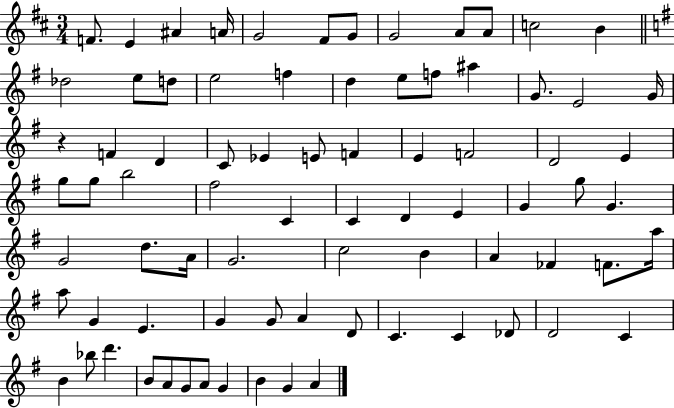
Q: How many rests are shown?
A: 1